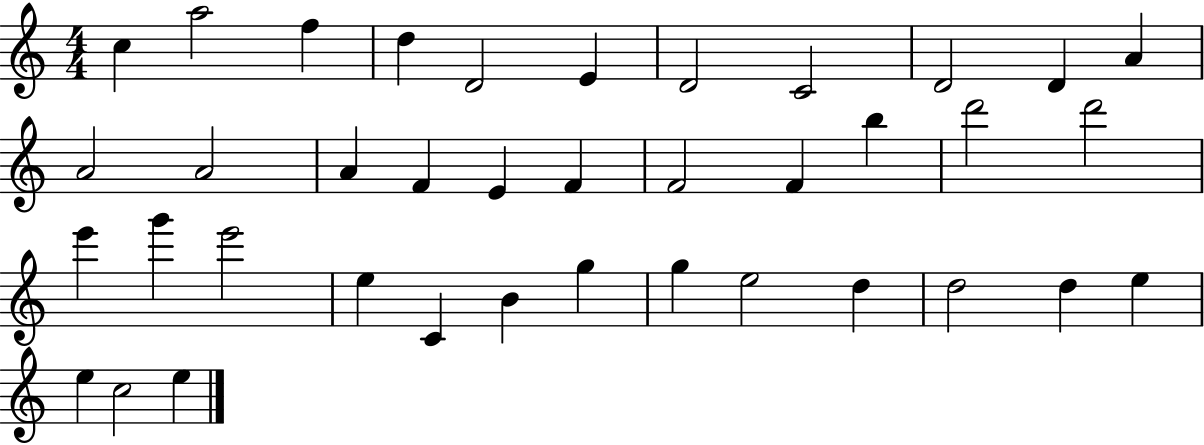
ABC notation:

X:1
T:
M:4/4
L:1/8
K:C
c2 a4 f2 | d2 D4 E2 | D4 C4 | D4 D2 A2 |
A4 A4 | A2 F2 E2 F2 | F4 F2 b2 | d'4 d'4 |
e'2 g'2 e'4 | e2 C2 B2 g2 | g2 e4 d2 | d4 d2 e2 |
e2 c4 e2 |]